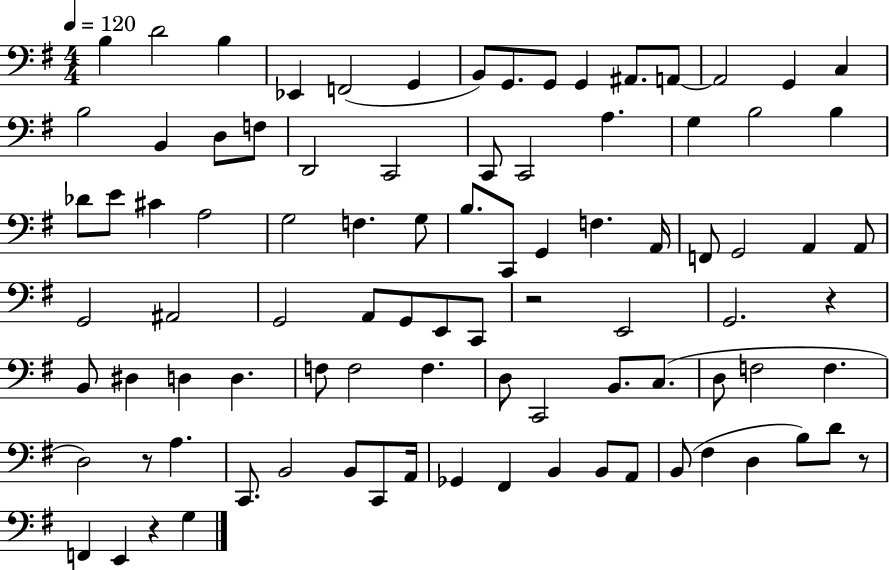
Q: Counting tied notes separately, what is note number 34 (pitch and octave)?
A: G3